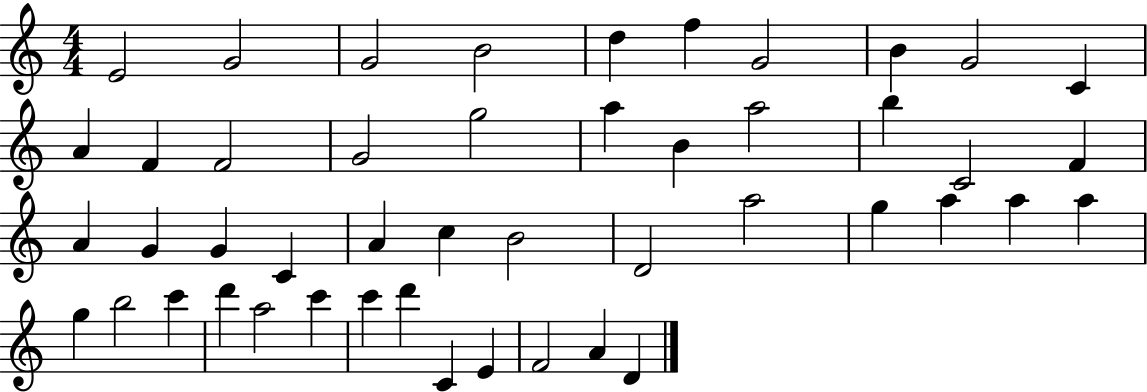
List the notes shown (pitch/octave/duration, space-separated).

E4/h G4/h G4/h B4/h D5/q F5/q G4/h B4/q G4/h C4/q A4/q F4/q F4/h G4/h G5/h A5/q B4/q A5/h B5/q C4/h F4/q A4/q G4/q G4/q C4/q A4/q C5/q B4/h D4/h A5/h G5/q A5/q A5/q A5/q G5/q B5/h C6/q D6/q A5/h C6/q C6/q D6/q C4/q E4/q F4/h A4/q D4/q